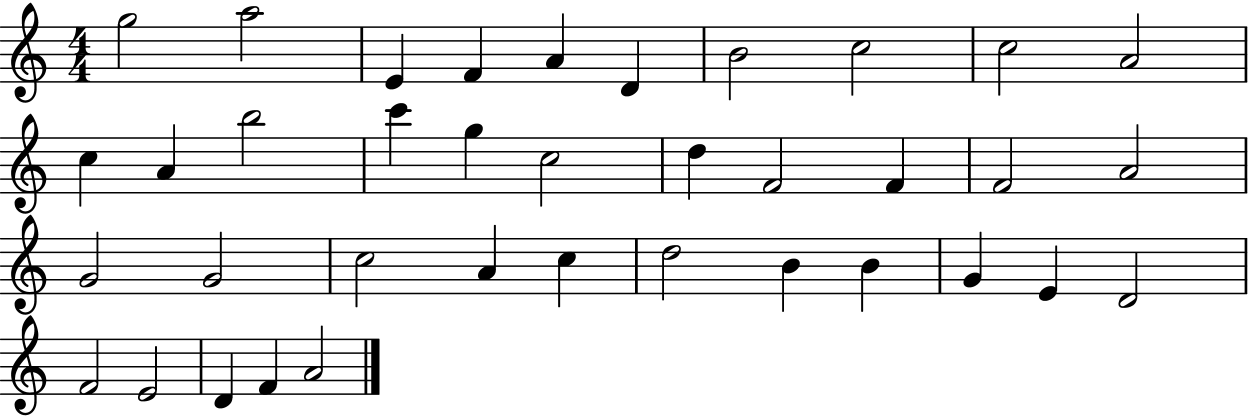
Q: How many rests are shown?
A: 0